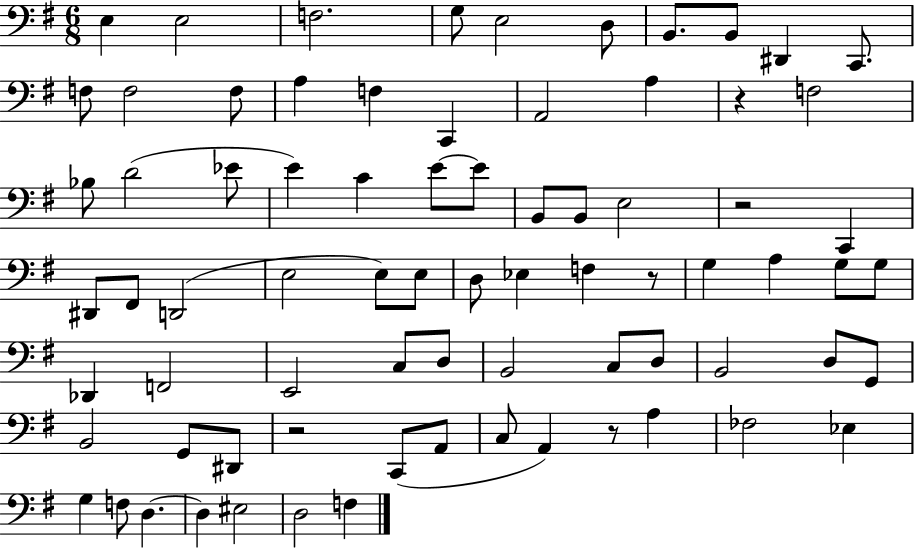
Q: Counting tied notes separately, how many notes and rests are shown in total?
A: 76